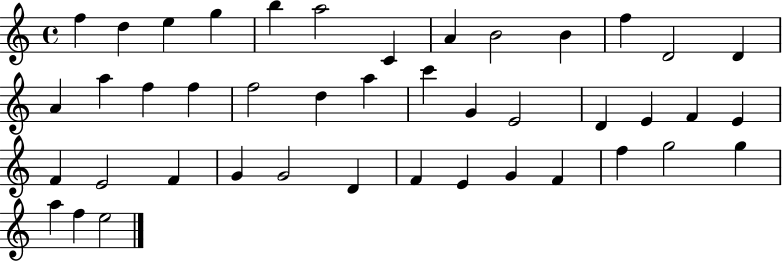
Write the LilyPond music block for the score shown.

{
  \clef treble
  \time 4/4
  \defaultTimeSignature
  \key c \major
  f''4 d''4 e''4 g''4 | b''4 a''2 c'4 | a'4 b'2 b'4 | f''4 d'2 d'4 | \break a'4 a''4 f''4 f''4 | f''2 d''4 a''4 | c'''4 g'4 e'2 | d'4 e'4 f'4 e'4 | \break f'4 e'2 f'4 | g'4 g'2 d'4 | f'4 e'4 g'4 f'4 | f''4 g''2 g''4 | \break a''4 f''4 e''2 | \bar "|."
}